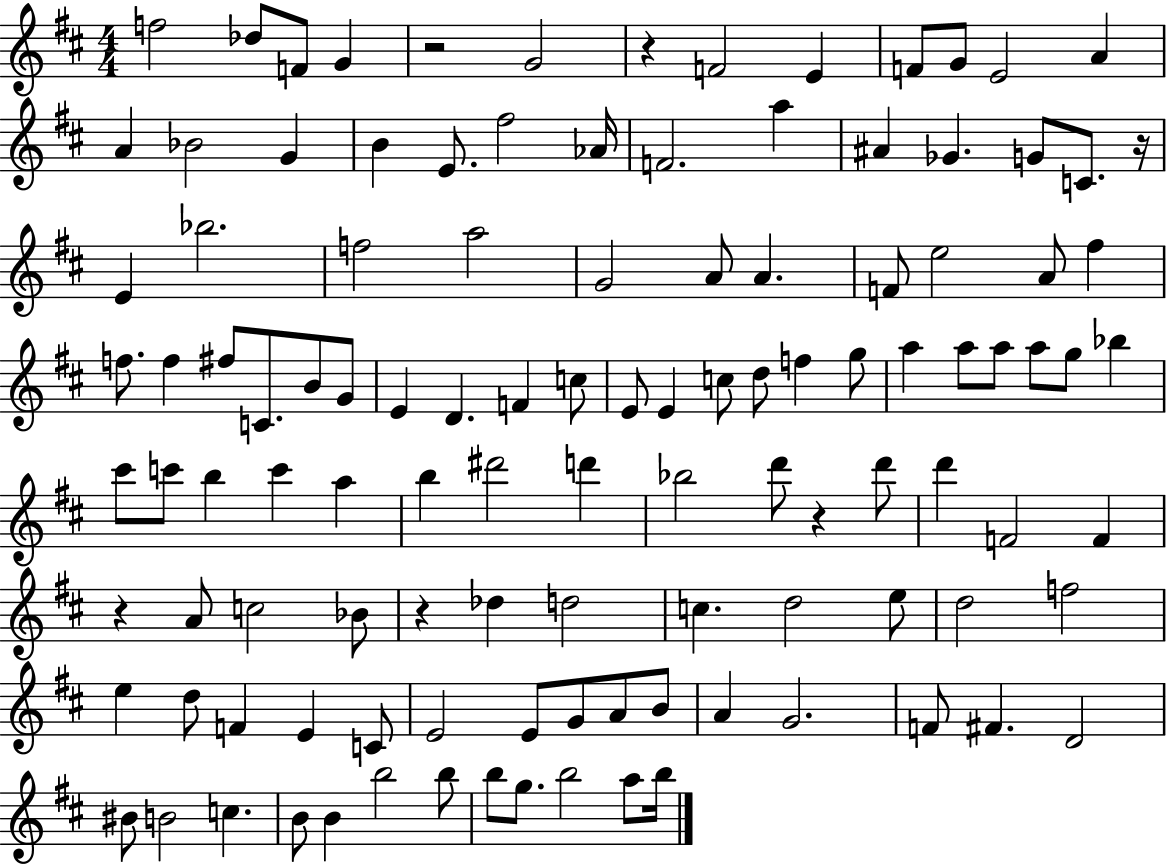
{
  \clef treble
  \numericTimeSignature
  \time 4/4
  \key d \major
  f''2 des''8 f'8 g'4 | r2 g'2 | r4 f'2 e'4 | f'8 g'8 e'2 a'4 | \break a'4 bes'2 g'4 | b'4 e'8. fis''2 aes'16 | f'2. a''4 | ais'4 ges'4. g'8 c'8. r16 | \break e'4 bes''2. | f''2 a''2 | g'2 a'8 a'4. | f'8 e''2 a'8 fis''4 | \break f''8. f''4 fis''8 c'8. b'8 g'8 | e'4 d'4. f'4 c''8 | e'8 e'4 c''8 d''8 f''4 g''8 | a''4 a''8 a''8 a''8 g''8 bes''4 | \break cis'''8 c'''8 b''4 c'''4 a''4 | b''4 dis'''2 d'''4 | bes''2 d'''8 r4 d'''8 | d'''4 f'2 f'4 | \break r4 a'8 c''2 bes'8 | r4 des''4 d''2 | c''4. d''2 e''8 | d''2 f''2 | \break e''4 d''8 f'4 e'4 c'8 | e'2 e'8 g'8 a'8 b'8 | a'4 g'2. | f'8 fis'4. d'2 | \break bis'8 b'2 c''4. | b'8 b'4 b''2 b''8 | b''8 g''8. b''2 a''8 b''16 | \bar "|."
}